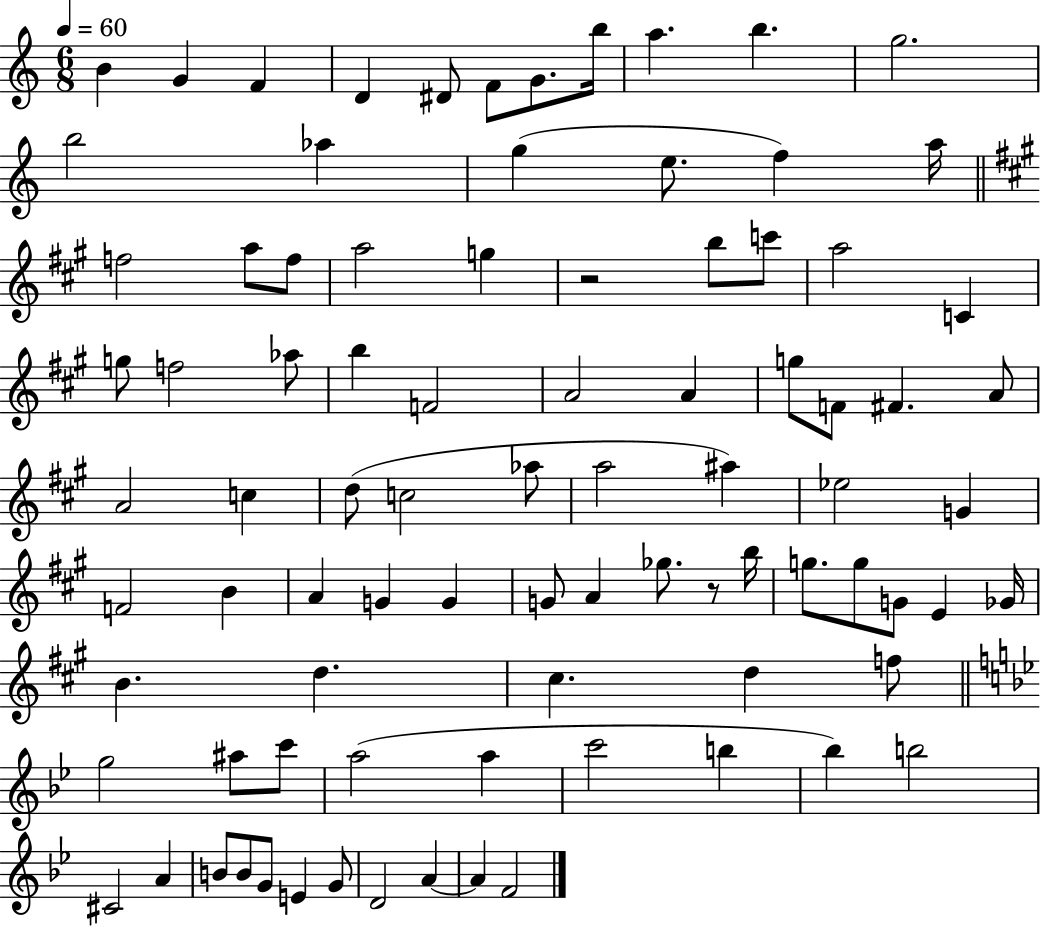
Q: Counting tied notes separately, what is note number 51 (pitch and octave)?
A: G4